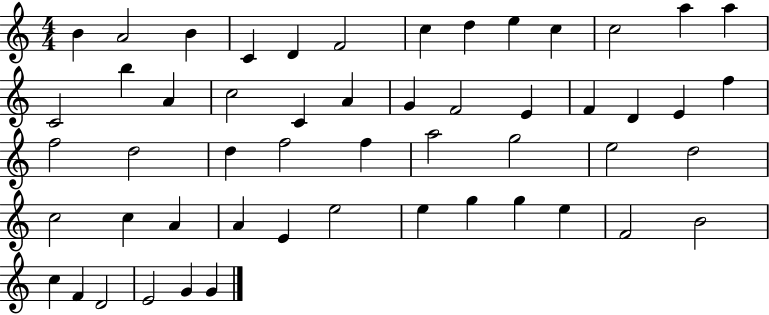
{
  \clef treble
  \numericTimeSignature
  \time 4/4
  \key c \major
  b'4 a'2 b'4 | c'4 d'4 f'2 | c''4 d''4 e''4 c''4 | c''2 a''4 a''4 | \break c'2 b''4 a'4 | c''2 c'4 a'4 | g'4 f'2 e'4 | f'4 d'4 e'4 f''4 | \break f''2 d''2 | d''4 f''2 f''4 | a''2 g''2 | e''2 d''2 | \break c''2 c''4 a'4 | a'4 e'4 e''2 | e''4 g''4 g''4 e''4 | f'2 b'2 | \break c''4 f'4 d'2 | e'2 g'4 g'4 | \bar "|."
}